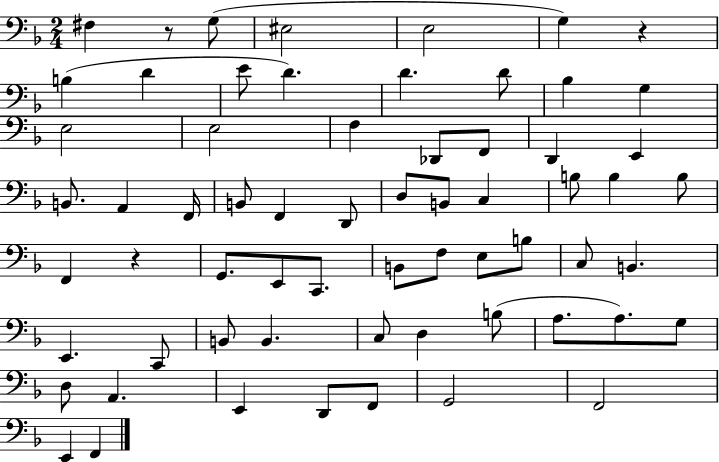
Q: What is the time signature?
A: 2/4